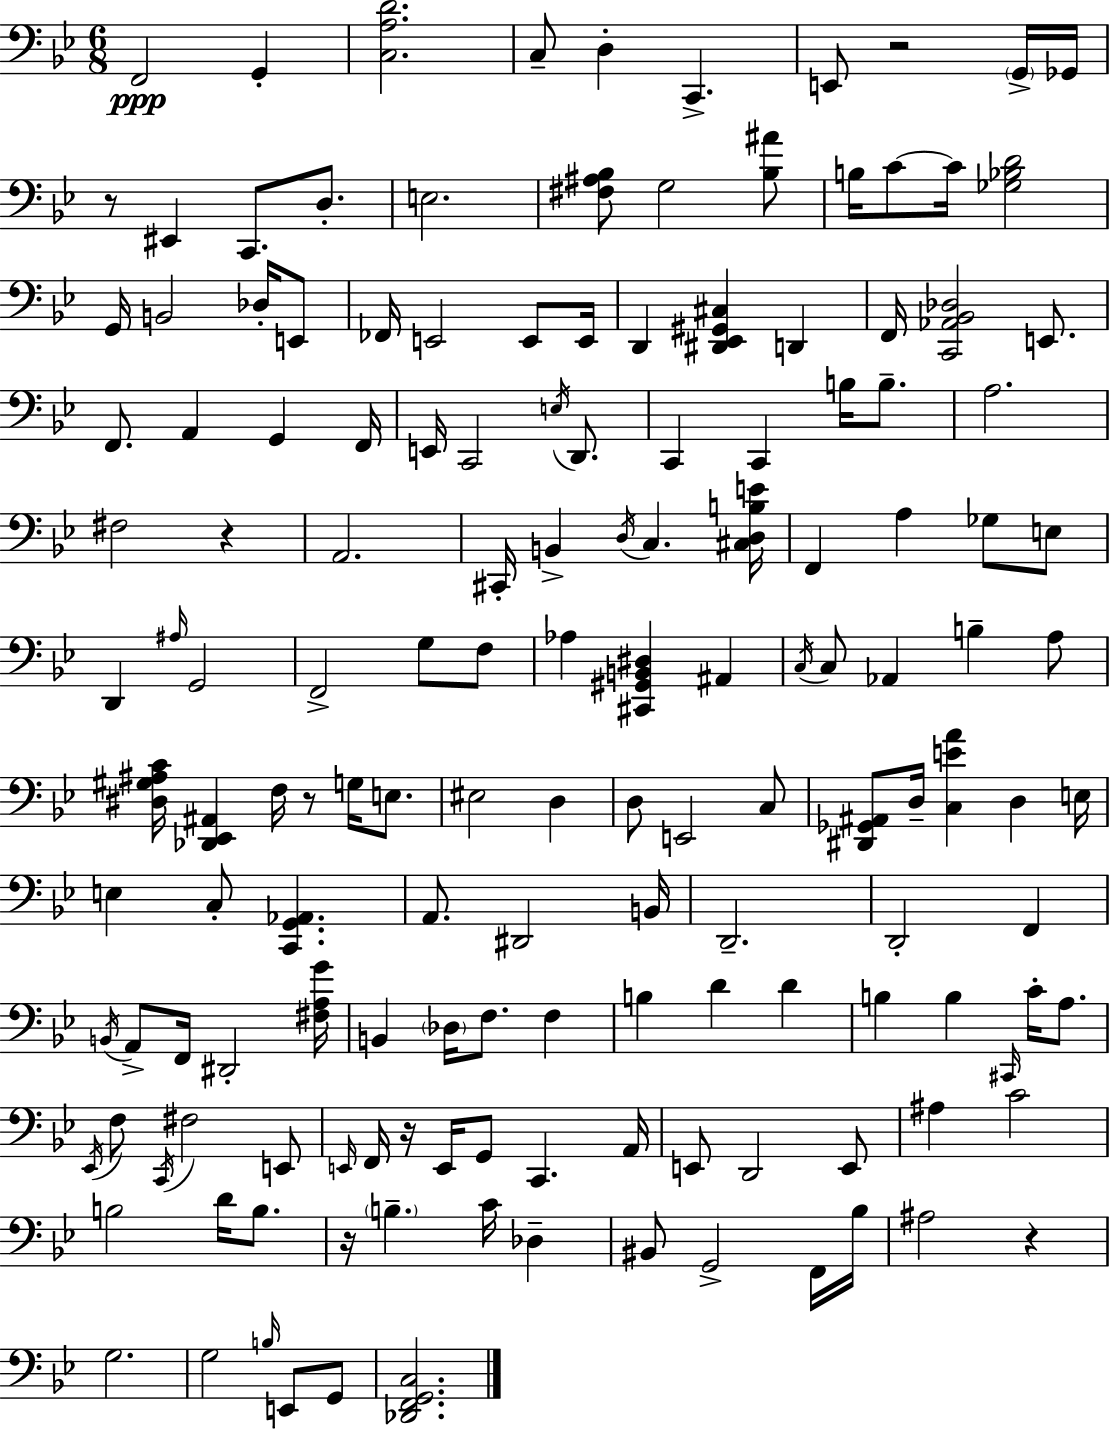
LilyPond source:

{
  \clef bass
  \numericTimeSignature
  \time 6/8
  \key g \minor
  f,2\ppp g,4-. | <c a d'>2. | c8-- d4-. c,4.-> | e,8 r2 \parenthesize g,16-> ges,16 | \break r8 eis,4 c,8. d8.-. | e2. | <fis ais bes>8 g2 <bes ais'>8 | b16 c'8~ c'16 <ges bes d'>2 | \break g,16 b,2 des16-. e,8 | fes,16 e,2 e,8 e,16 | d,4 <dis, ees, gis, cis>4 d,4 | f,16 <c, aes, bes, des>2 e,8. | \break f,8. a,4 g,4 f,16 | e,16 c,2 \acciaccatura { e16 } d,8. | c,4 c,4 b16 b8.-- | a2. | \break fis2 r4 | a,2. | cis,16-. b,4-> \acciaccatura { d16 } c4. <cis d b e'>16 | f,4 a4 ges8 e8 | \break d,4 \grace { ais16 } g,2 | f,2-> g8 f8 | aes4 <cis, gis, b, dis>4 ais,4 | \acciaccatura { c16 } c8 aes,4 b4-- a8 | \break <dis gis ais c'>16 <des, ees, ais,>4 f16 r8 g16 e8. | eis2 d4 | d8 e,2 c8 | <dis, ges, ais,>8 d16-- <c e' a'>4 d4 e16 | \break e4 c8-. <c, g, aes,>4. | a,8. dis,2 b,16 | d,2.-- | d,2-. f,4 | \break \acciaccatura { b,16 } a,8-> f,16 dis,2-. <fis a g'>16 | b,4 \parenthesize des16 f8. f4 | b4 d'4 d'4 | b4 b4 \grace { cis,16 } c'16-. a8. | \break \acciaccatura { ees,16 } f8 \acciaccatura { c,16 } fis2 e,8 | \grace { e,16 } f,16 r16 e,16 g,8 c,4. a,16 | e,8 d,2 e,8 | ais4 c'2 | \break b2 d'16 b8. | r16 \parenthesize b4.-- c'16 des4-- | bis,8 g,2-> f,16 bes16 | ais2 r4 | \break g2. | g2 \grace { b16 } e,8 g,8 | <des, f, g, c>2. | \bar "|."
}